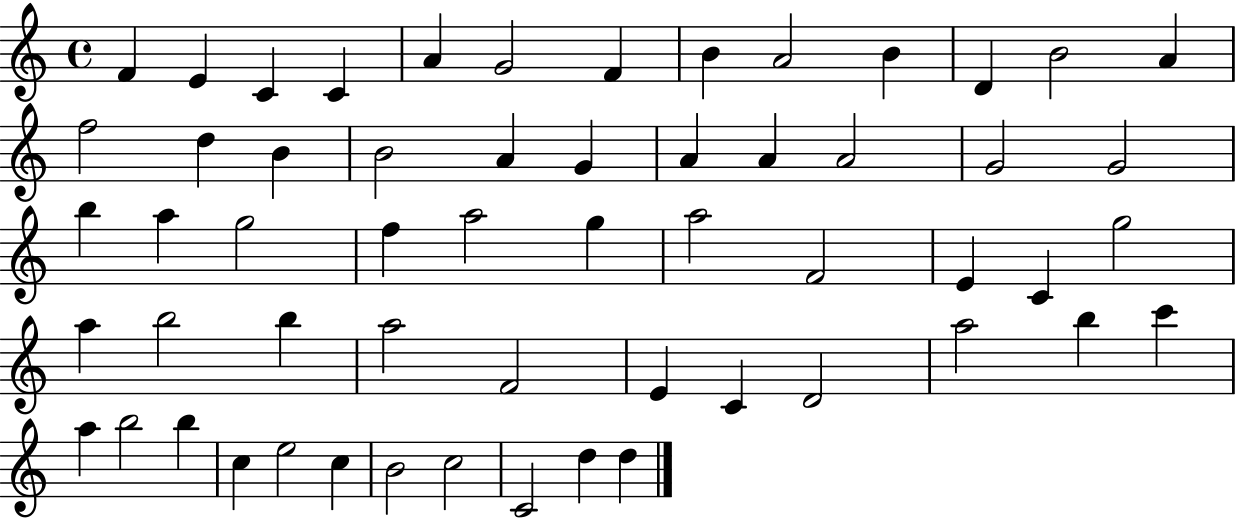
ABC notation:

X:1
T:
M:C
L:1/8
K:C
F2 E2 C2 C2 | A2 G4 F2 | B2 A4 B2 | D2 B4 A2 |
f4 d2 B2 | B4 A2 G2 | A2 A2 A4 | G4 G4 |
b2 a2 g4 | f2 a4 g2 | a4 F4 | E2 C2 g4 |
a2 b4 b2 | a4 F4 | E2 C2 D4 | a4 b2 c'2 |
a2 b4 b2 | c2 e4 c2 | B4 c4 | C4 d2 d2 |]